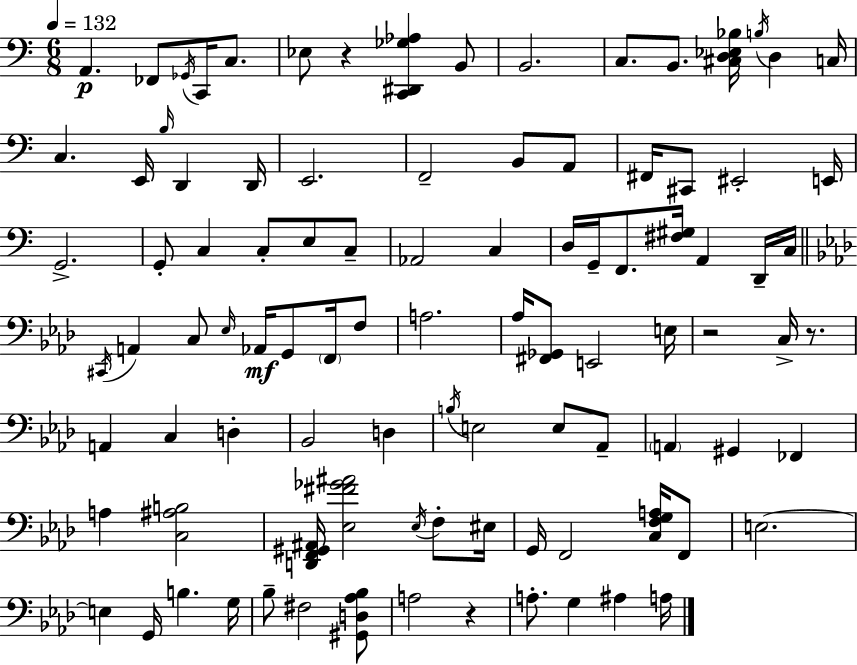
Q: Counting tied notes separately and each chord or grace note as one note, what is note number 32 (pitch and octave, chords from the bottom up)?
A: C3